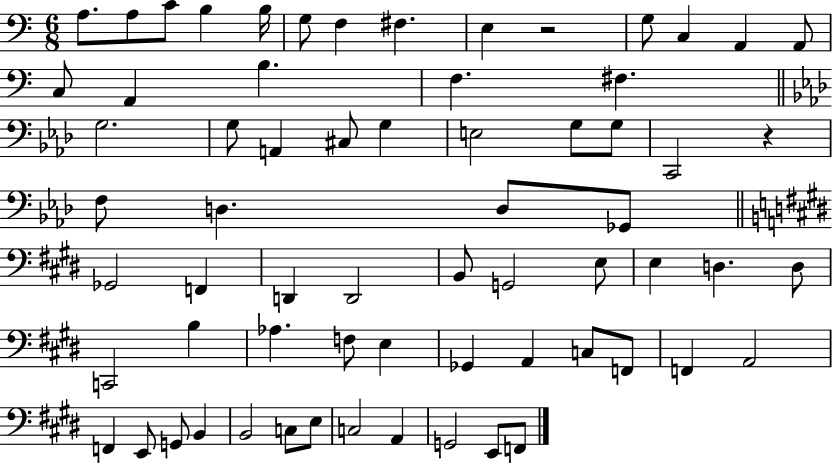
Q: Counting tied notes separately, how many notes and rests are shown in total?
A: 66